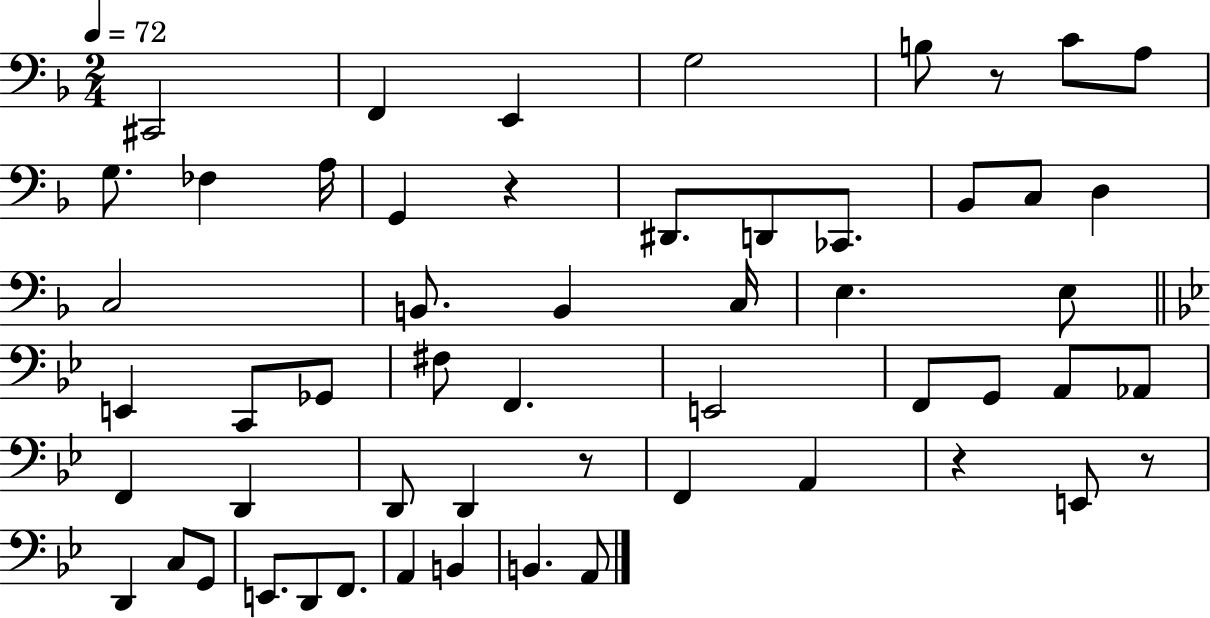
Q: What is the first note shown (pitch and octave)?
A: C#2